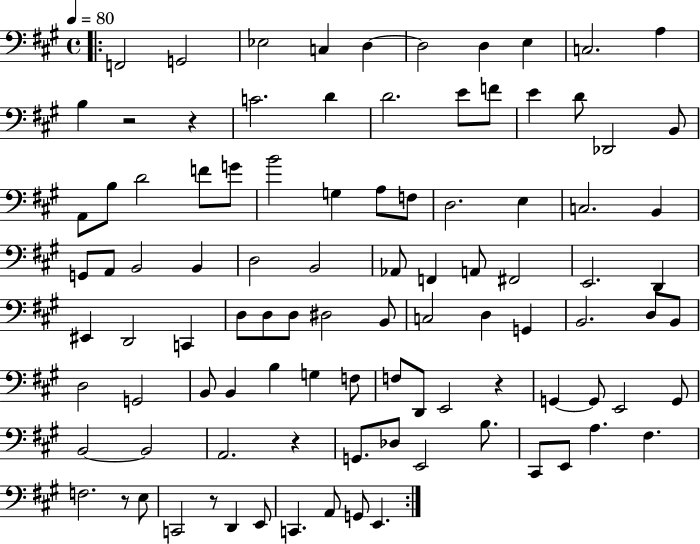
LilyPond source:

{
  \clef bass
  \time 4/4
  \defaultTimeSignature
  \key a \major
  \tempo 4 = 80
  \repeat volta 2 { \bar ".|:" f,2 g,2 | ees2 c4 d4~ | d2 d4 e4 | c2. a4 | \break b4 r2 r4 | c'2. d'4 | d'2. e'8 f'8 | e'4 d'8 des,2 b,8 | \break a,8 b8 d'2 f'8 g'8 | b'2 g4 a8 f8 | d2. e4 | c2. b,4 | \break g,8 a,8 b,2 b,4 | d2 b,2 | aes,8 f,4 a,8 fis,2 | e,2. d,4 | \break eis,4 d,2 c,4 | d8 d8 d8 dis2 b,8 | c2 d4 g,4 | b,2. d8 b,8 | \break d2 g,2 | b,8 b,4 b4 g4 f8 | f8 d,8 e,2 r4 | g,4~ g,8 e,2 g,8 | \break b,2~ b,2 | a,2. r4 | g,8. des8 e,2 b8. | cis,8 e,8 a4. fis4. | \break f2. r8 e8 | c,2 r8 d,4 e,8 | c,4. a,8 g,8 e,4. | }
}